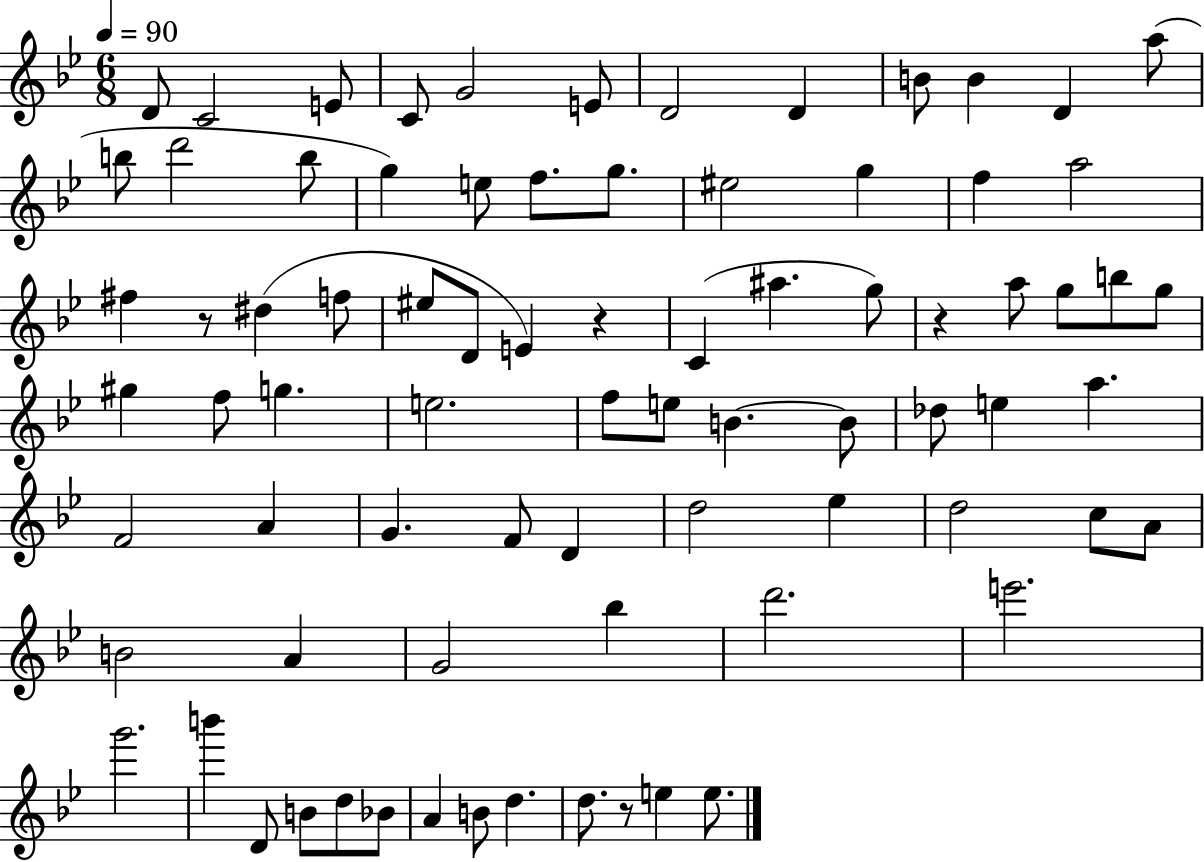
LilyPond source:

{
  \clef treble
  \numericTimeSignature
  \time 6/8
  \key bes \major
  \tempo 4 = 90
  d'8 c'2 e'8 | c'8 g'2 e'8 | d'2 d'4 | b'8 b'4 d'4 a''8( | \break b''8 d'''2 b''8 | g''4) e''8 f''8. g''8. | eis''2 g''4 | f''4 a''2 | \break fis''4 r8 dis''4( f''8 | eis''8 d'8 e'4) r4 | c'4( ais''4. g''8) | r4 a''8 g''8 b''8 g''8 | \break gis''4 f''8 g''4. | e''2. | f''8 e''8 b'4.~ b'8 | des''8 e''4 a''4. | \break f'2 a'4 | g'4. f'8 d'4 | d''2 ees''4 | d''2 c''8 a'8 | \break b'2 a'4 | g'2 bes''4 | d'''2. | e'''2. | \break g'''2. | b'''4 d'8 b'8 d''8 bes'8 | a'4 b'8 d''4. | d''8. r8 e''4 e''8. | \break \bar "|."
}